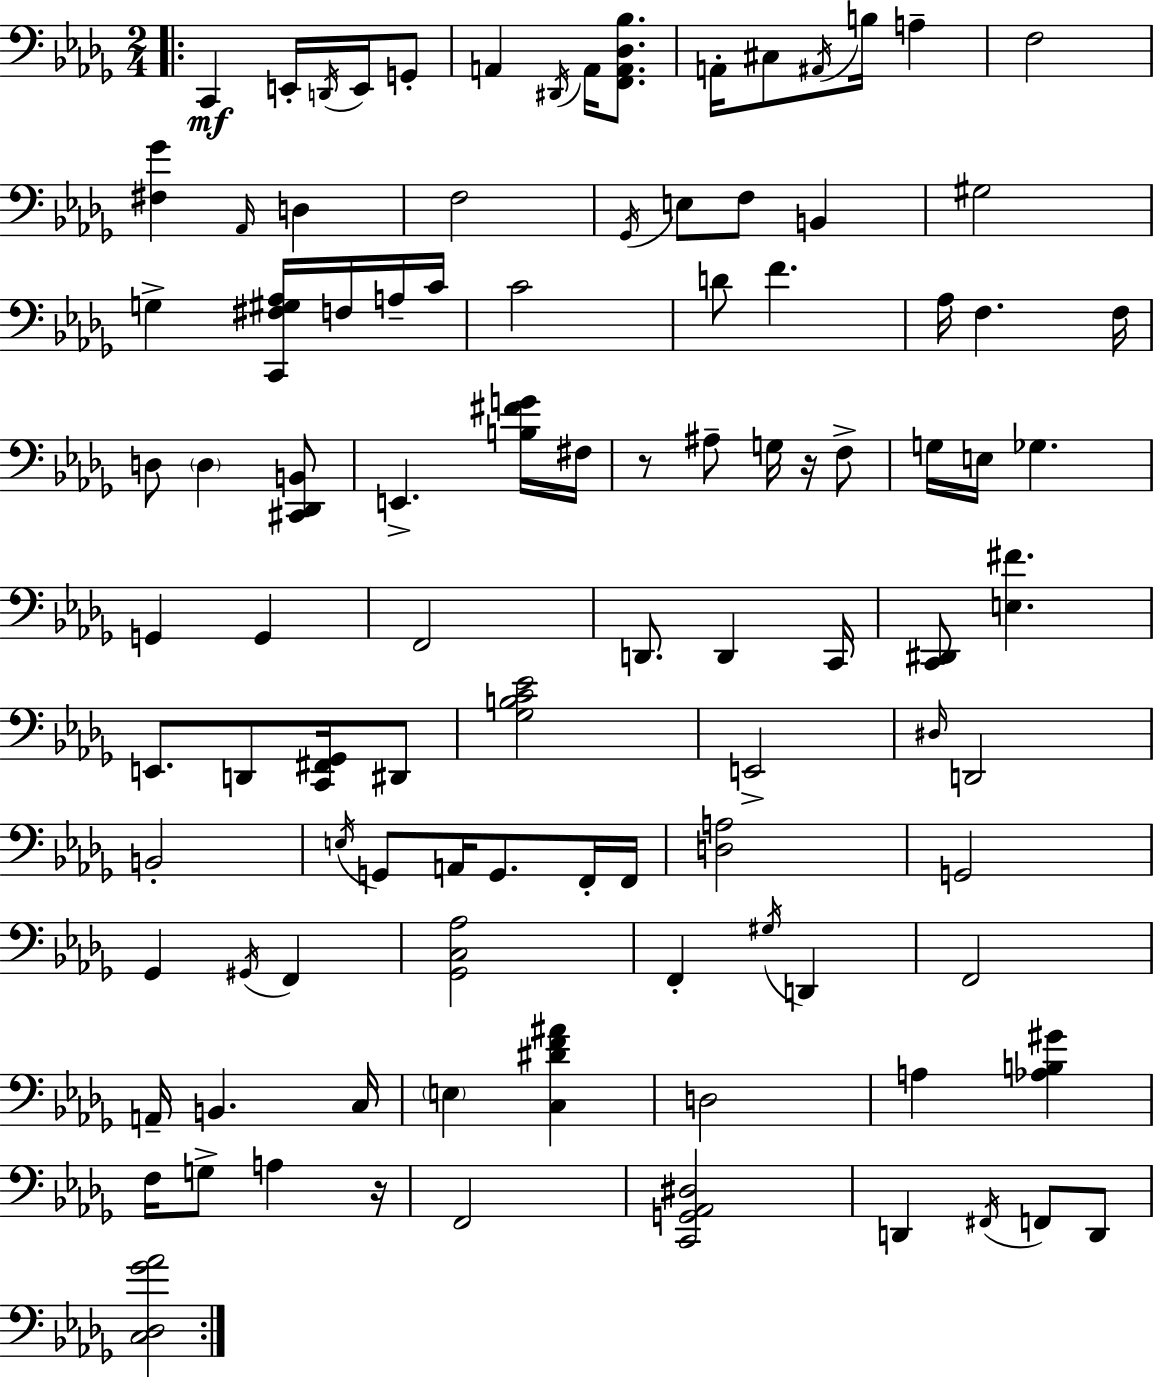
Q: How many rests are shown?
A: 3